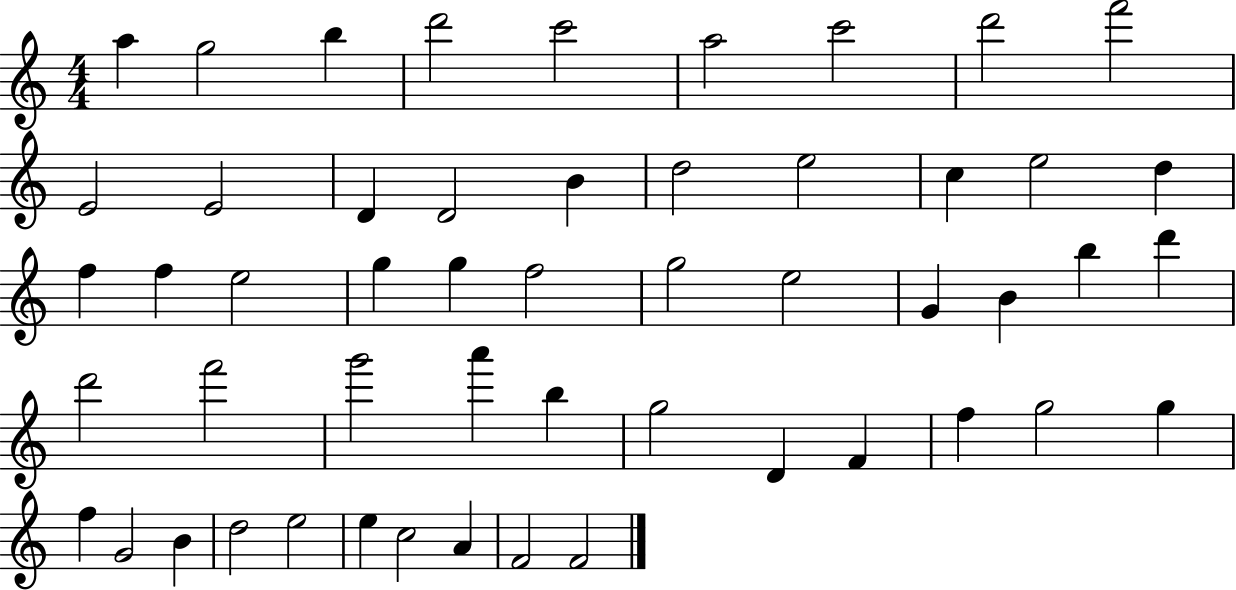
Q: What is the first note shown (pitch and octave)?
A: A5